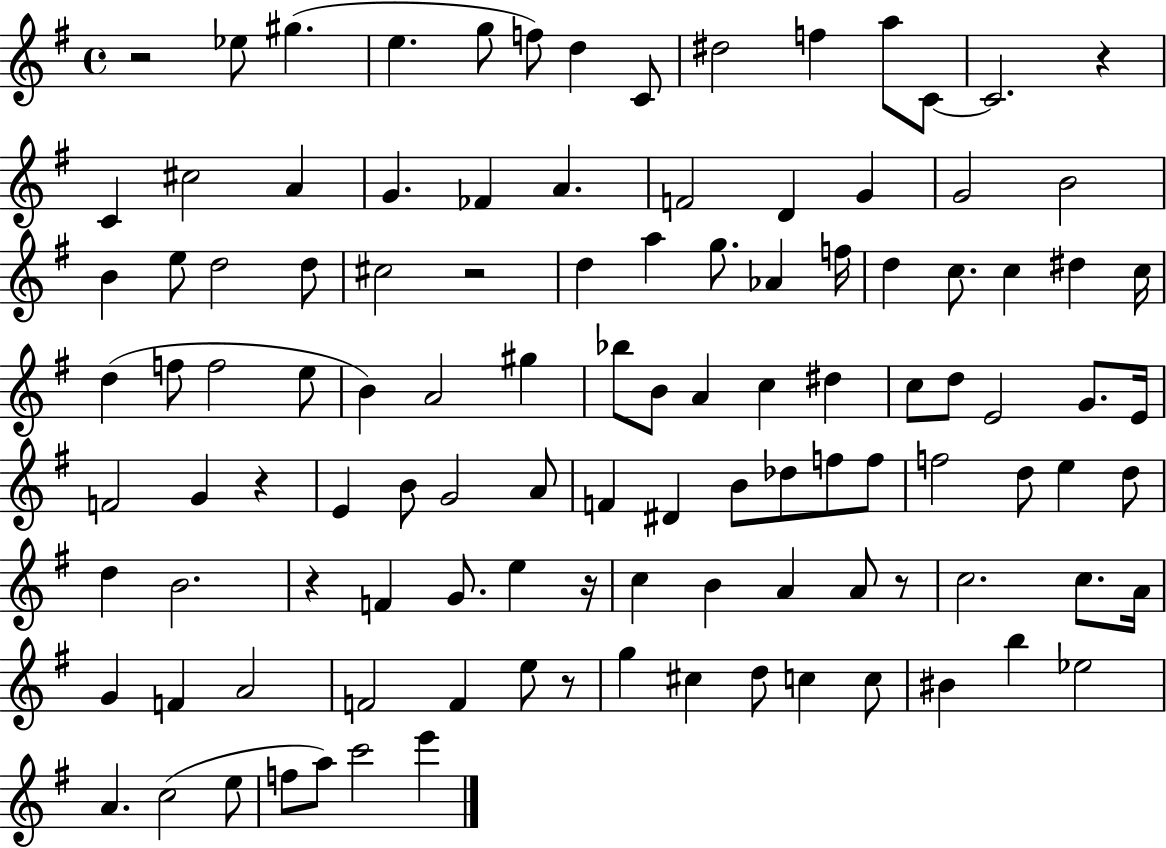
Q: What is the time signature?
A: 4/4